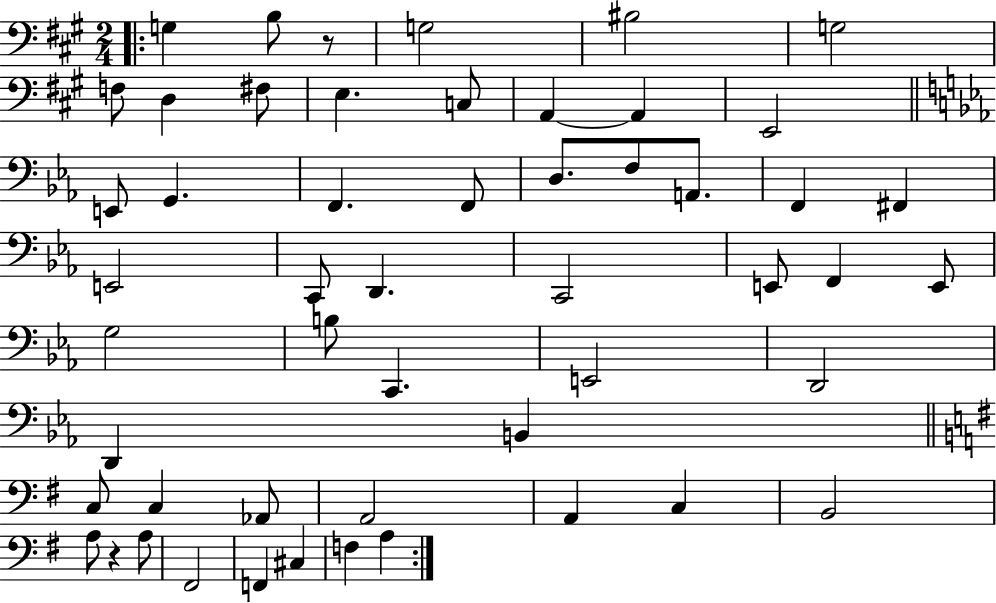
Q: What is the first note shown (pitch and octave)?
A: G3